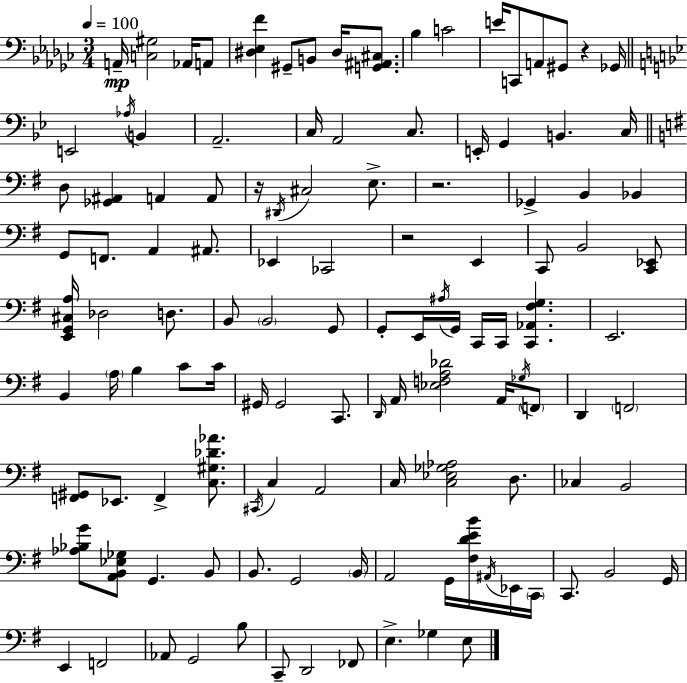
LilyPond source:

{
  \clef bass
  \numericTimeSignature
  \time 3/4
  \key ees \minor
  \tempo 4 = 100
  a,16--\mp <c gis>2 aes,16 a,8 | <dis ees f'>4 gis,8-- b,8 dis16 <g, ais, cis>8. | bes4 c'2 | e'16 c,8 a,8 gis,8 r4 ges,16 | \break \bar "||" \break \key g \minor e,2 \acciaccatura { aes16 } b,4 | a,2.-- | c16 a,2 c8. | e,16-. g,4 b,4. c16 | \break \bar "||" \break \key g \major d8 <ges, ais,>4 a,4 a,8 | r16 \acciaccatura { dis,16 } cis2 e8.-> | r2. | ges,4-> b,4 bes,4 | \break g,8 f,8. a,4 ais,8. | ees,4 ces,2 | r2 e,4 | c,8 b,2 <c, ees,>8 | \break <e, g, cis a>16 des2 d8. | b,8 \parenthesize b,2 g,8 | g,8-. e,16 \acciaccatura { ais16 } g,16 c,16 c,16 <c, aes, fis g>4. | e,2. | \break b,4 \parenthesize a16 b4 c'8 c'16 | gis,16 gis,2 c,8. | \grace { d,16 } a,16 <ees f a des'>2 a,16 \acciaccatura { ges16 } \parenthesize f,8 | d,4 \parenthesize f,2 | \break <f, gis,>8 ees,8. f,4-> <c gis des' aes'>8. | \acciaccatura { cis,16 } c4 a,2 | c16 <c ees ges aes>2 d8. | ces4 b,2 | \break <aes bes g'>8 <a, b, ees ges>8 g,4. b,8 | b,8. g,2 \parenthesize b,16 | a,2 g,16 <fis d' e' b'>16 \acciaccatura { ais,16 } ees,16 \parenthesize c,16 | c,8. b,2 g,16 | \break e,4 f,2 | aes,8 g,2 b8 | c,8-- d,2 fes,8 | e4.-> ges4 e8 | \break \bar "|."
}